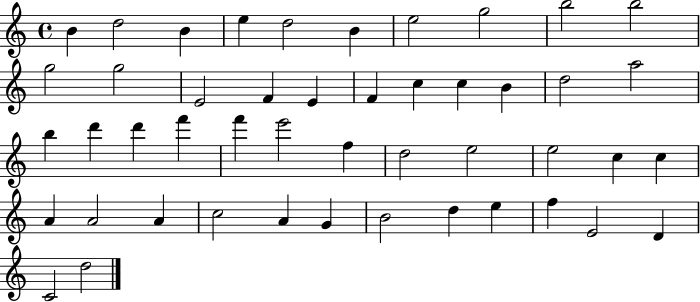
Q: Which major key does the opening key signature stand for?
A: C major